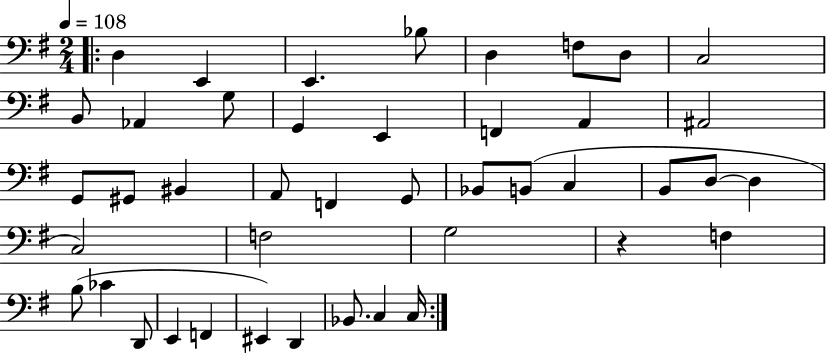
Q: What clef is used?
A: bass